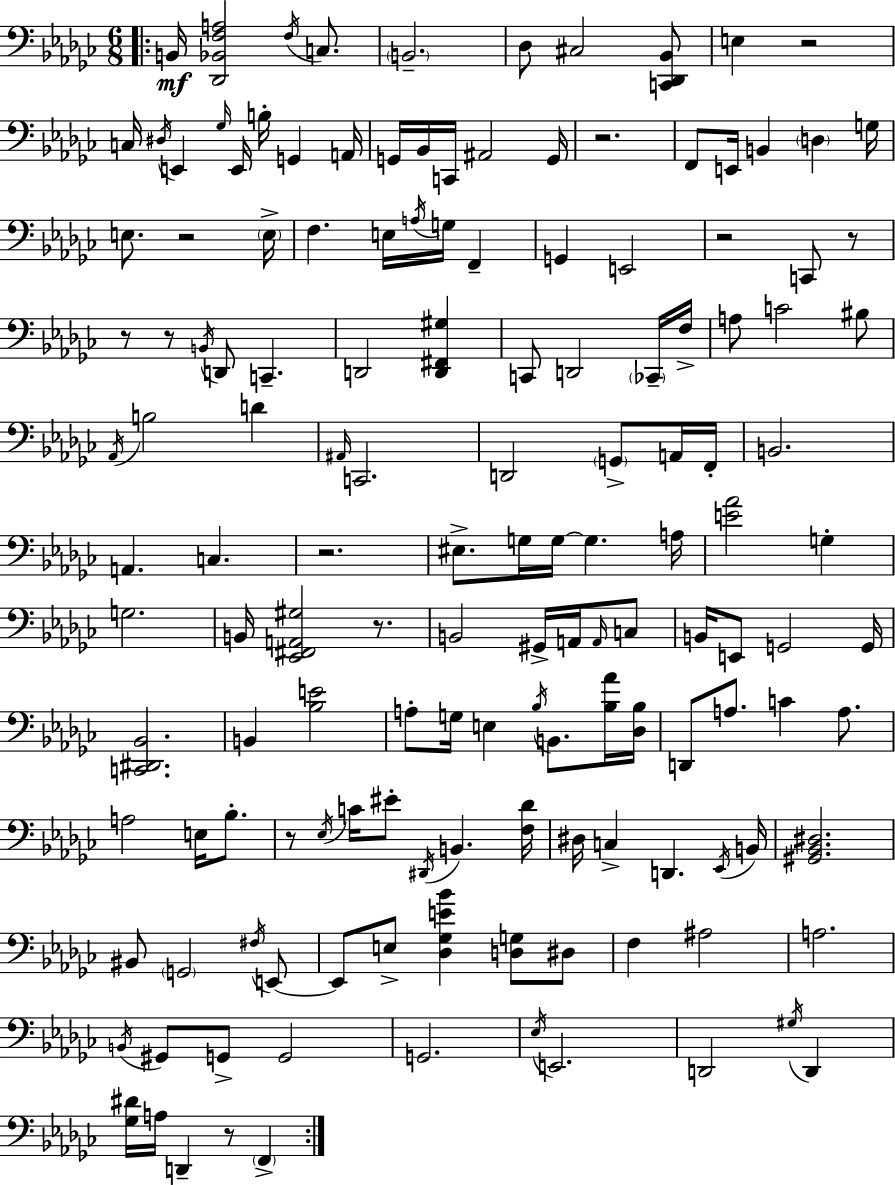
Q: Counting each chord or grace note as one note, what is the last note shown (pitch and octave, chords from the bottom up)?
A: F2